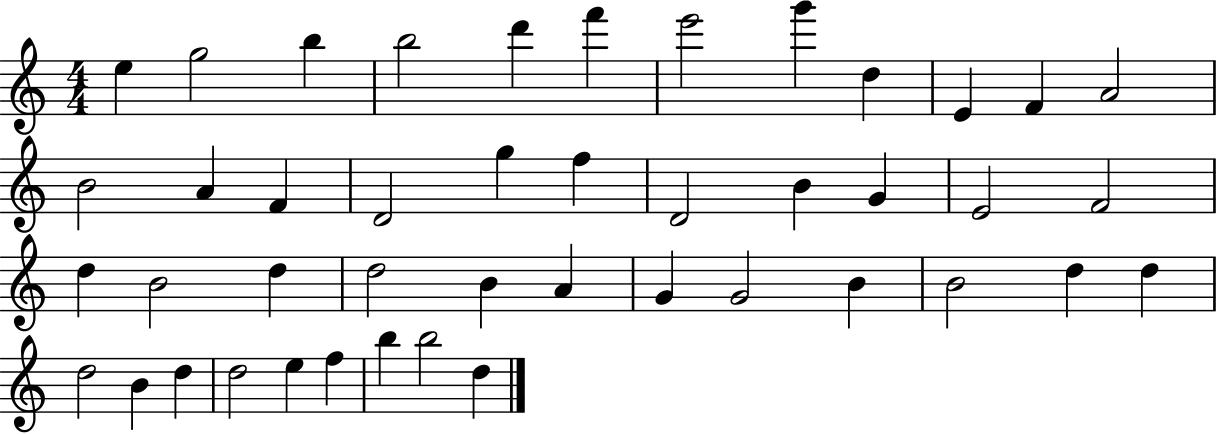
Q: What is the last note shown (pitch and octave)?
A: D5